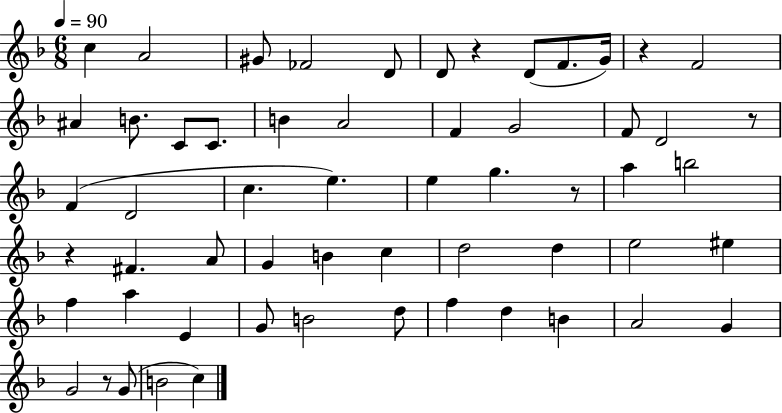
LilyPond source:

{
  \clef treble
  \numericTimeSignature
  \time 6/8
  \key f \major
  \tempo 4 = 90
  c''4 a'2 | gis'8 fes'2 d'8 | d'8 r4 d'8( f'8. g'16) | r4 f'2 | \break ais'4 b'8. c'8 c'8. | b'4 a'2 | f'4 g'2 | f'8 d'2 r8 | \break f'4( d'2 | c''4. e''4.) | e''4 g''4. r8 | a''4 b''2 | \break r4 fis'4. a'8 | g'4 b'4 c''4 | d''2 d''4 | e''2 eis''4 | \break f''4 a''4 e'4 | g'8 b'2 d''8 | f''4 d''4 b'4 | a'2 g'4 | \break g'2 r8 g'8( | b'2 c''4) | \bar "|."
}